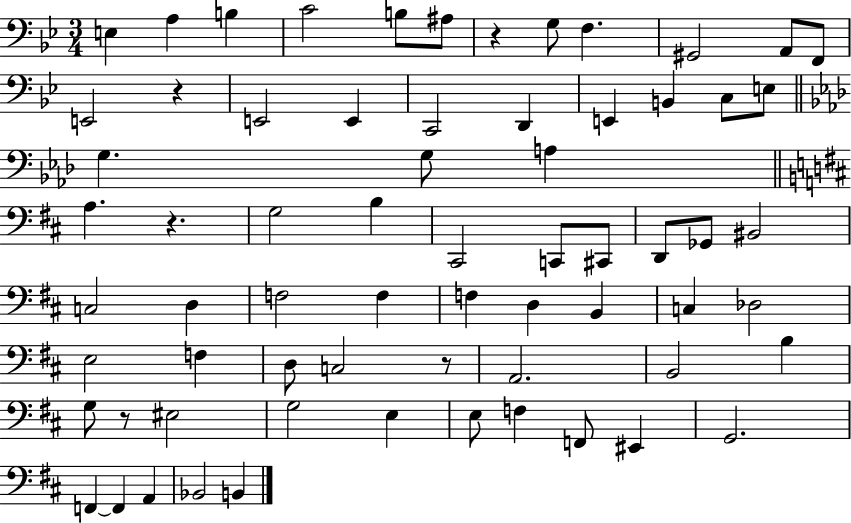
X:1
T:
M:3/4
L:1/8
K:Bb clef=bass
=E,2 A,2 =B,2 | C4 =B, ^A, | z2 G, F,3 | ^G,,4 A,, F,, |
=E,,4 z2 | =E,,4 =E,,2 | C,,4 D,,2 | =E,,2 =B,,2 C, =E, ||
K:Ab clef=bass
G,3 G, =A,2 ||
K:D clef=bass
A,3 z3 | G,4 B,2 | C,,4 =C,, ^C,, | D,, _G,, ^B,,4 |
=C,4 D,2 | =F,4 =F,2 | =F,2 D,2 B,,2 | =C,2 _D,4 |
E,4 =F,2 | D, =C,4 z | A,,6 | B,,4 B,2 |
G, z ^E,4 | G,4 E,2 | E, =F,2 =F,, ^E,,2 | G,,6 |
=F,,2- =F,,2 A,,2 | _B,,4 =B,,2 |]